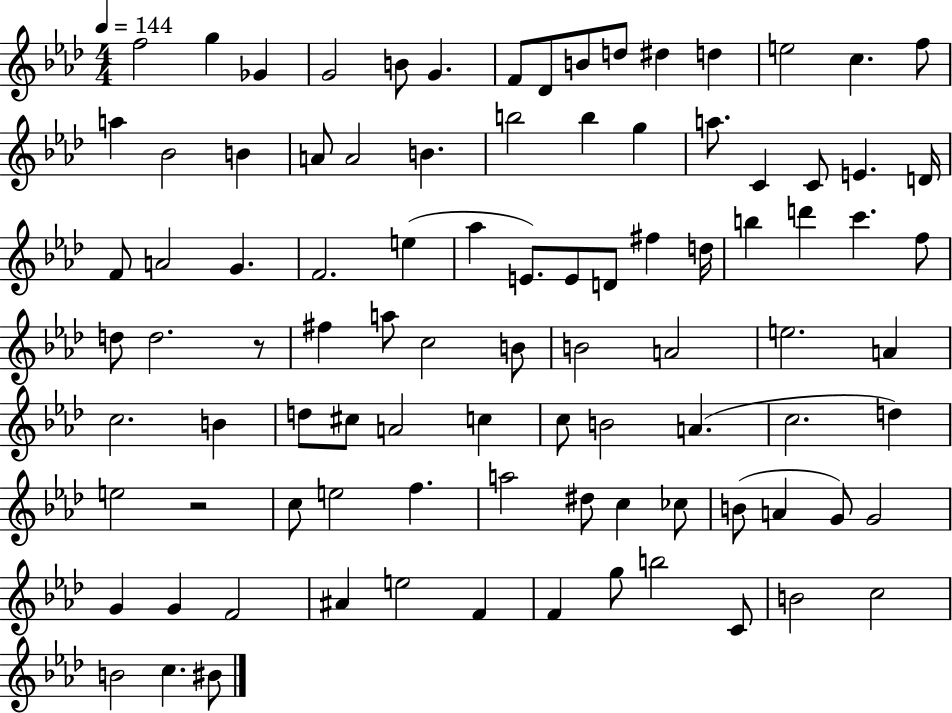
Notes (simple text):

F5/h G5/q Gb4/q G4/h B4/e G4/q. F4/e Db4/e B4/e D5/e D#5/q D5/q E5/h C5/q. F5/e A5/q Bb4/h B4/q A4/e A4/h B4/q. B5/h B5/q G5/q A5/e. C4/q C4/e E4/q. D4/s F4/e A4/h G4/q. F4/h. E5/q Ab5/q E4/e. E4/e D4/e F#5/q D5/s B5/q D6/q C6/q. F5/e D5/e D5/h. R/e F#5/q A5/e C5/h B4/e B4/h A4/h E5/h. A4/q C5/h. B4/q D5/e C#5/e A4/h C5/q C5/e B4/h A4/q. C5/h. D5/q E5/h R/h C5/e E5/h F5/q. A5/h D#5/e C5/q Cb5/e B4/e A4/q G4/e G4/h G4/q G4/q F4/h A#4/q E5/h F4/q F4/q G5/e B5/h C4/e B4/h C5/h B4/h C5/q. B#4/e